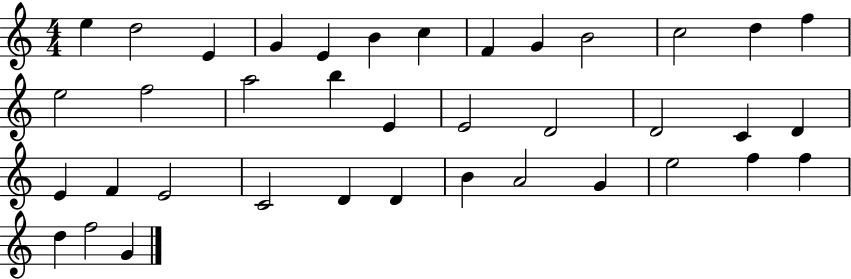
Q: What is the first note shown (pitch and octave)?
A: E5